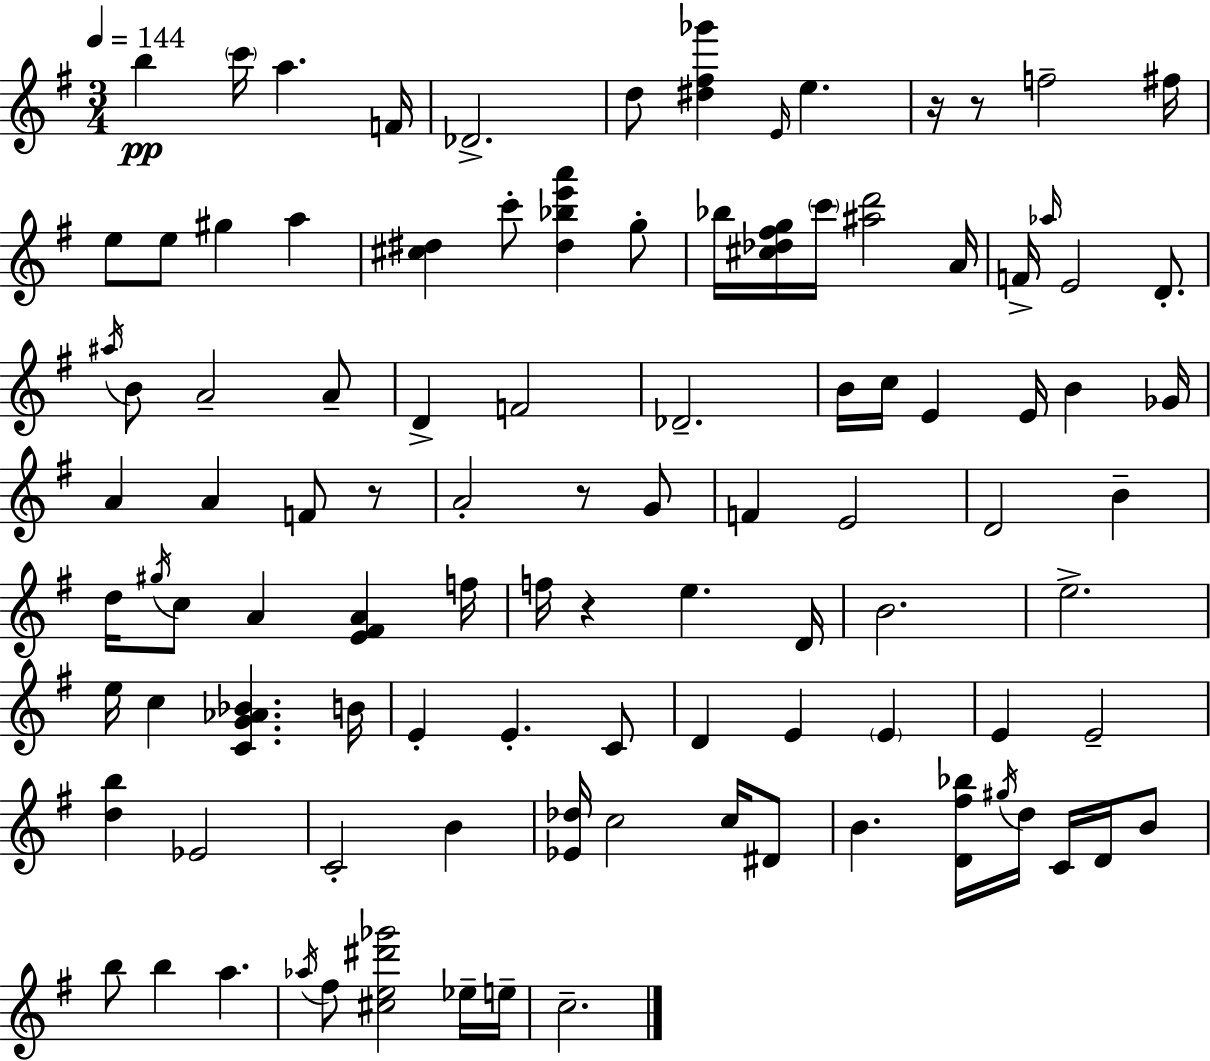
B5/q C6/s A5/q. F4/s Db4/h. D5/e [D#5,F#5,Gb6]/q {E4/s} E5/q. R/s R/e F5/h F#5/s E5/e E5/e G#5/q A5/q [C#5,D#5]/q C6/e [D#5,Bb5,E6,A6]/q G5/e Bb5/s [C#5,Db5,F#5,G5]/s C6/s [A#5,D6]/h A4/s F4/s {Ab5/s} E4/h D4/e. {A#5/s} B4/e A4/h A4/e D4/q F4/h Db4/h. B4/s C5/s E4/q E4/s B4/q Gb4/s A4/q A4/q F4/e R/e A4/h R/e G4/e F4/q E4/h D4/h B4/q D5/s {G#5/s} C5/e A4/q [E4,F#4,A4]/q F5/s F5/s R/q E5/q. D4/s B4/h. E5/h. E5/s C5/q [C4,G4,Ab4,Bb4]/q. B4/s E4/q E4/q. C4/e D4/q E4/q E4/q E4/q E4/h [D5,B5]/q Eb4/h C4/h B4/q [Eb4,Db5]/s C5/h C5/s D#4/e B4/q. [D4,F#5,Bb5]/s {G#5/s} D5/s C4/s D4/s B4/e B5/e B5/q A5/q. {Ab5/s} F#5/e [C#5,E5,D#6,Gb6]/h Eb5/s E5/s C5/h.